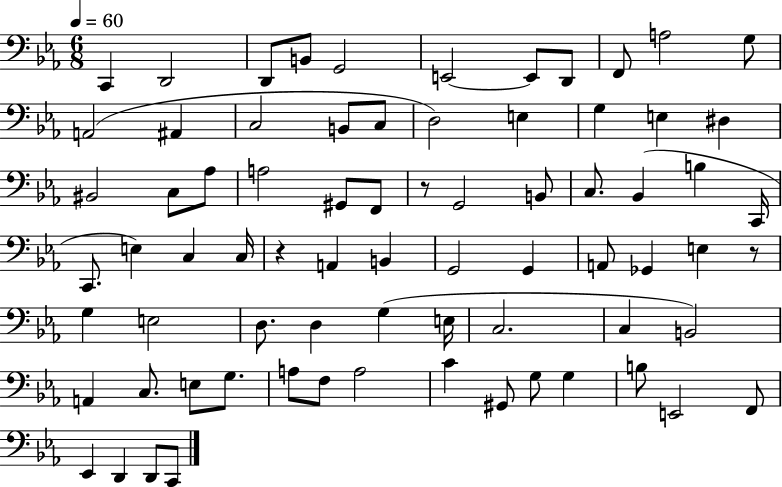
C2/q D2/h D2/e B2/e G2/h E2/h E2/e D2/e F2/e A3/h G3/e A2/h A#2/q C3/h B2/e C3/e D3/h E3/q G3/q E3/q D#3/q B#2/h C3/e Ab3/e A3/h G#2/e F2/e R/e G2/h B2/e C3/e. Bb2/q B3/q C2/s C2/e. E3/q C3/q C3/s R/q A2/q B2/q G2/h G2/q A2/e Gb2/q E3/q R/e G3/q E3/h D3/e. D3/q G3/q E3/s C3/h. C3/q B2/h A2/q C3/e. E3/e G3/e. A3/e F3/e A3/h C4/q G#2/e G3/e G3/q B3/e E2/h F2/e Eb2/q D2/q D2/e C2/e